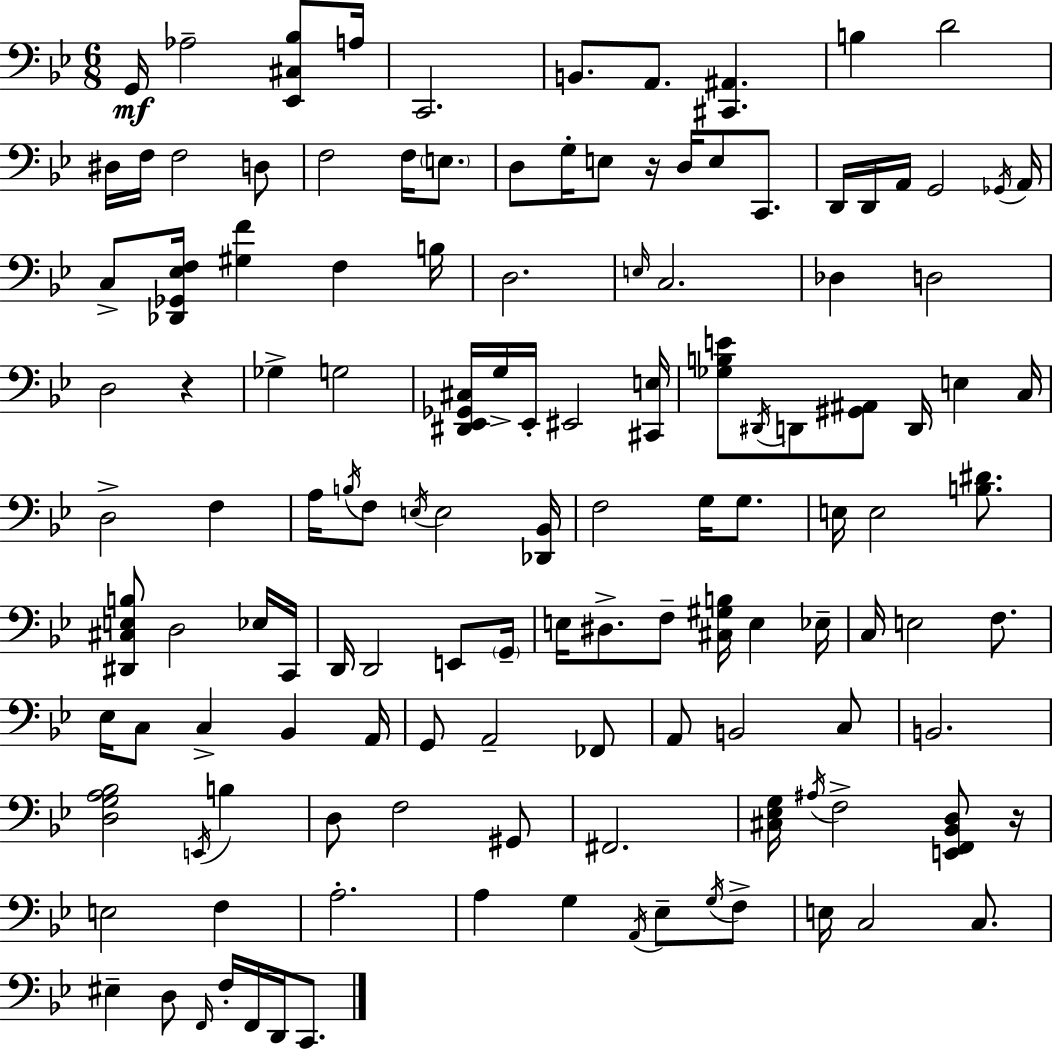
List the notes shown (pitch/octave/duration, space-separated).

G2/s Ab3/h [Eb2,C#3,Bb3]/e A3/s C2/h. B2/e. A2/e. [C#2,A#2]/q. B3/q D4/h D#3/s F3/s F3/h D3/e F3/h F3/s E3/e. D3/e G3/s E3/e R/s D3/s E3/e C2/e. D2/s D2/s A2/s G2/h {Gb2/s} A2/s C3/e [Db2,Gb2,Eb3,F3]/s [G#3,F4]/q F3/q B3/s D3/h. {E3/s} C3/h. Db3/q D3/h D3/h R/q Gb3/q G3/h [D#2,Eb2,Gb2,C#3]/s G3/s Eb2/s E#2/h [C#2,E3]/s [Gb3,B3,E4]/e {D#2/s} D2/e [G#2,A#2]/e D2/s E3/q C3/s D3/h F3/q A3/s {B3/s} F3/e {E3/s} E3/h [Db2,Bb2]/s F3/h G3/s G3/e. E3/s E3/h [B3,D#4]/e. [D#2,C#3,E3,B3]/e D3/h Eb3/s C2/s D2/s D2/h E2/e G2/s E3/s D#3/e. F3/e [C#3,G#3,B3]/s E3/q Eb3/s C3/s E3/h F3/e. Eb3/s C3/e C3/q Bb2/q A2/s G2/e A2/h Fb2/e A2/e B2/h C3/e B2/h. [D3,G3,A3,Bb3]/h {E2/s} B3/q D3/e F3/h G#2/e F#2/h. [C#3,Eb3,G3]/s {A#3/s} F3/h [E2,F2,Bb2,D3]/e R/s E3/h F3/q A3/h. A3/q G3/q {A2/s} Eb3/e {G3/s} F3/e E3/s C3/h C3/e. E#3/q D3/e {F2/s} F3/s F2/s D2/s C2/e.